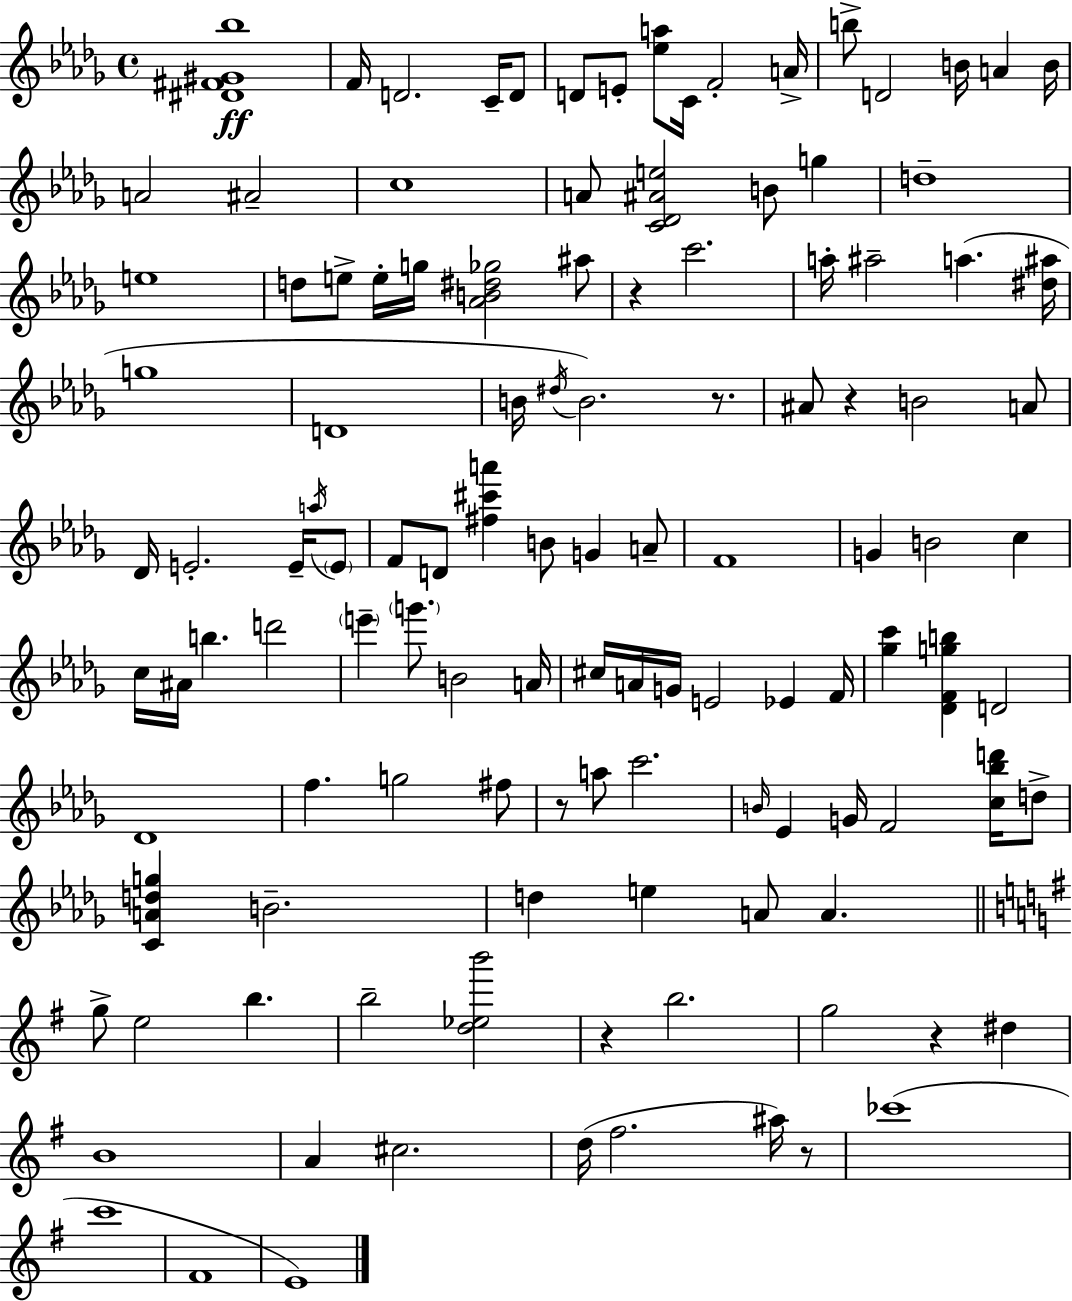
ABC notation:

X:1
T:
M:C
L:1/8
K:Bbm
!ff![^D^F^Gb]8 | F/2 =D6 !tenuto!C/2 =D | =D .=E [_e=a] C/2 .F4 !accent!=A/2 | !accent!=b =D4 =B/2 =A2 =B/2 |
=A4 !tenuto!^A4 | c8 | =A [CD^A=e]4 =B =g2 | !tenuto!=d8 |
=e8 | =d !accent!=e .=e/2 =g/2 [A=B^d_g]4 ^a | z2 c'6 | .=a/2 !tenuto!^a4 (=a3 [^d^a]/2 |
=g8 | =D8 | =B/2 {/^d/2} =B6) z3/2 | ^A z2 =B4 =A |
D/2 .=E6 !tenuto!=E/2 {/=a/2} =E | F =D [^f^c'=a']2 =B =G2 !tenuto!=A | F8 | =G2 =B4 c2 |
c/2 ^A/2 =b3 =d'4 | !tenuto!=e'2 =g'3/2 =B4 =A/2 | ^c/2 =A/2 =G/2 =E4 _E2 F/2 | [gc']2 [DF=g=b]2 =D4 |
D8 | f3 =g4 ^f | z =a c'6 | {=B/2} E2 =G/2 F4 [c_b=d']/2 !accent!=d |
[C=A=d=g]2 !tenuto!=B6 | =d2 =e2 =A =A3 ||
K:G
!accent!g e4 b3 | !tenuto!b4 [d_eb']4 | z2 b6 | g4 z2 ^d2 |
B8 | A2 ^c6 | (d/2 f6 ^a/2) z | (_c'8 |
c'8 | F8 | E8) |]